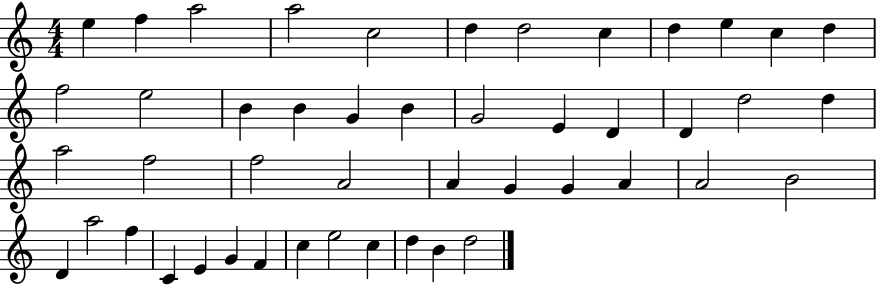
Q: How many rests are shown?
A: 0